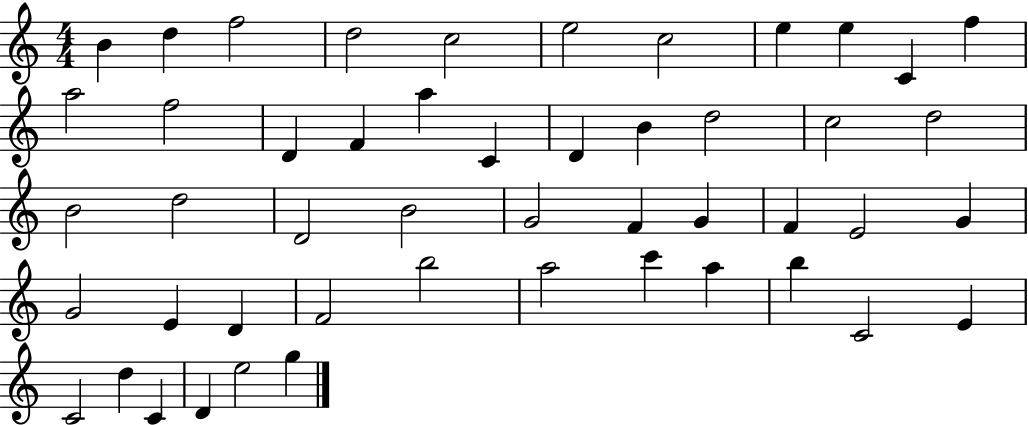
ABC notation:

X:1
T:
M:4/4
L:1/8
K:C
B2 d2 f4 | d4 c4 | e4 c4 | e2 e2 C2 f2 |
a4 f4 | D2 F2 a2 C2 | D2 B2 d4 | c4 d4 |
B4 d4 | D4 B4 | G4 F2 G2 | F2 E4 G2 |
G4 E2 D2 | F4 b4 | a4 c'2 a2 | b2 C4 E2 |
C4 d2 C2 | D2 e4 g2 |]